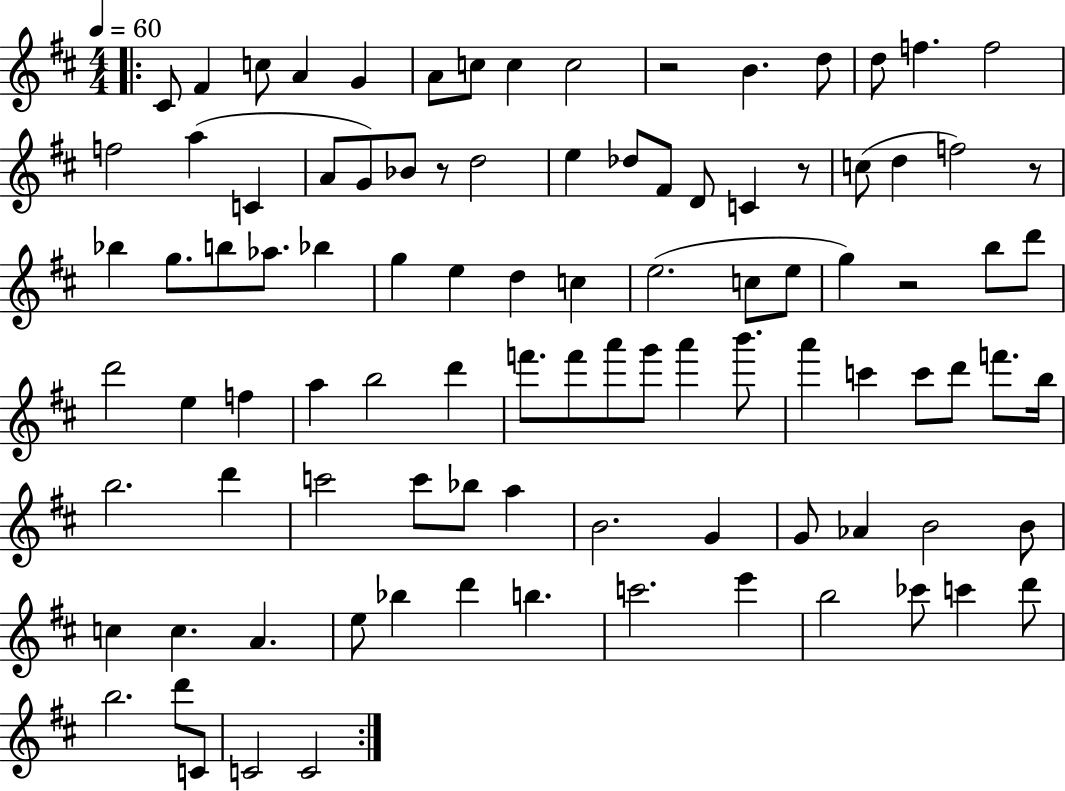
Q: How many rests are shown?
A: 5